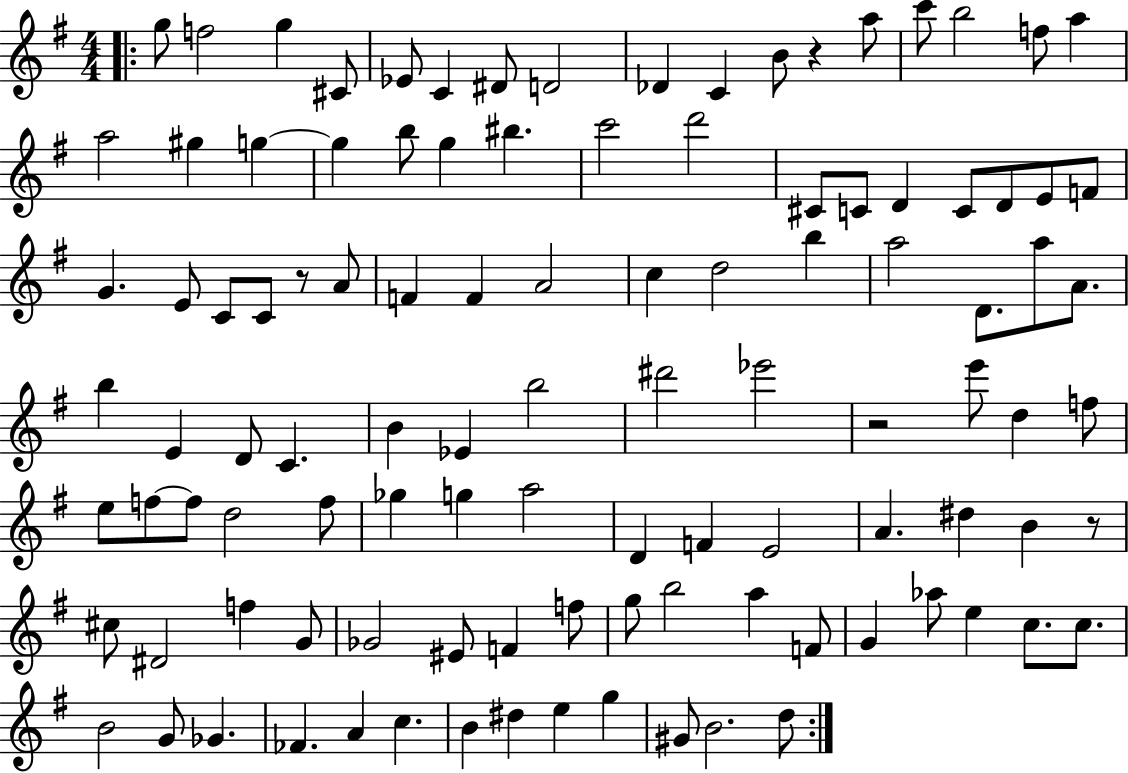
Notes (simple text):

G5/e F5/h G5/q C#4/e Eb4/e C4/q D#4/e D4/h Db4/q C4/q B4/e R/q A5/e C6/e B5/h F5/e A5/q A5/h G#5/q G5/q G5/q B5/e G5/q B#5/q. C6/h D6/h C#4/e C4/e D4/q C4/e D4/e E4/e F4/e G4/q. E4/e C4/e C4/e R/e A4/e F4/q F4/q A4/h C5/q D5/h B5/q A5/h D4/e. A5/e A4/e. B5/q E4/q D4/e C4/q. B4/q Eb4/q B5/h D#6/h Eb6/h R/h E6/e D5/q F5/e E5/e F5/e F5/e D5/h F5/e Gb5/q G5/q A5/h D4/q F4/q E4/h A4/q. D#5/q B4/q R/e C#5/e D#4/h F5/q G4/e Gb4/h E#4/e F4/q F5/e G5/e B5/h A5/q F4/e G4/q Ab5/e E5/q C5/e. C5/e. B4/h G4/e Gb4/q. Fb4/q. A4/q C5/q. B4/q D#5/q E5/q G5/q G#4/e B4/h. D5/e